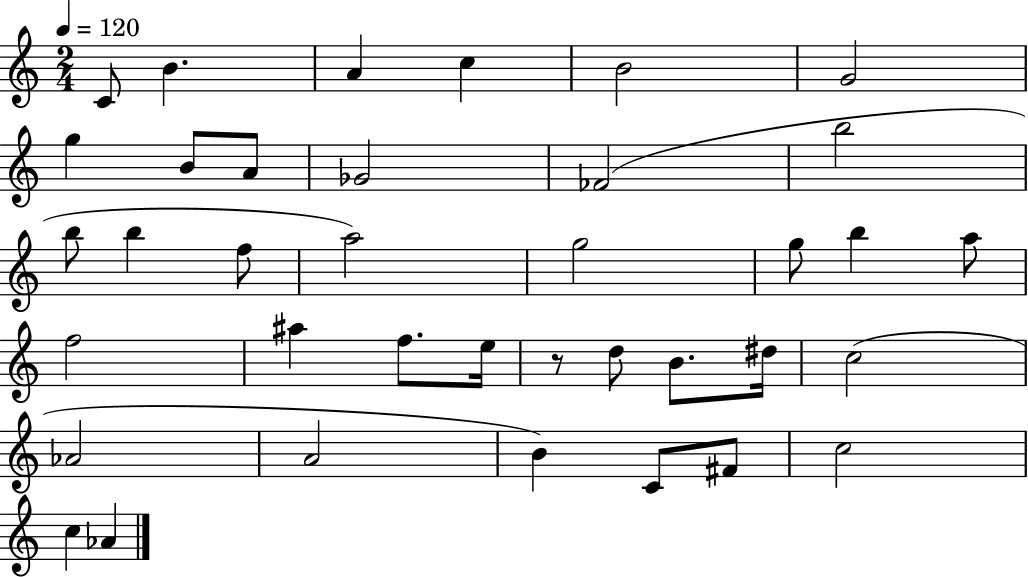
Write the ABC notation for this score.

X:1
T:
M:2/4
L:1/8
Q:1/4=120
K:C
C B3 | A2 c2 | B4 | G4 |
g2 B A | _G4 | (_F4 | b4 |
b b2 f | a4) | g4 | g b2 a |
f4 | ^a2 f3/2 e/2 | z d B3/2 ^d/2 | (c4 |
_A4 | A4 | B2) C ^F | c4 |
c2 _A2 |]